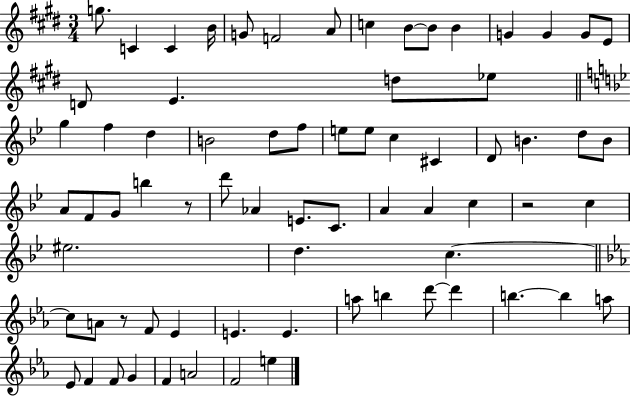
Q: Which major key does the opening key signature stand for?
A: E major